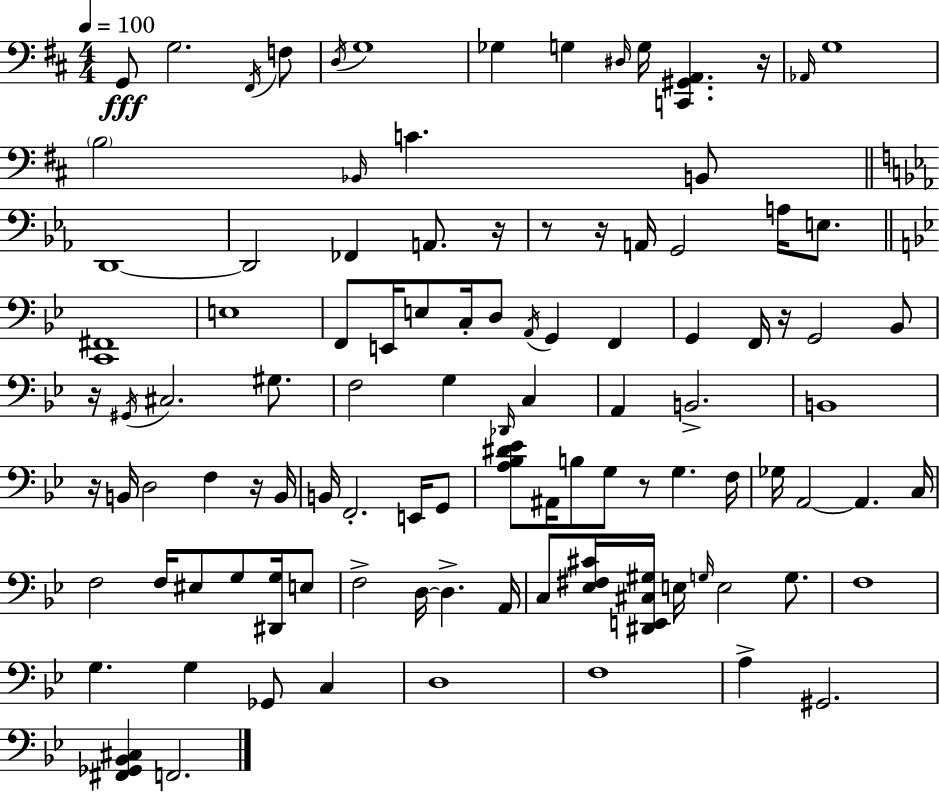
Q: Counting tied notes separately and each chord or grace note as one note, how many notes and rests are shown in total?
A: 104